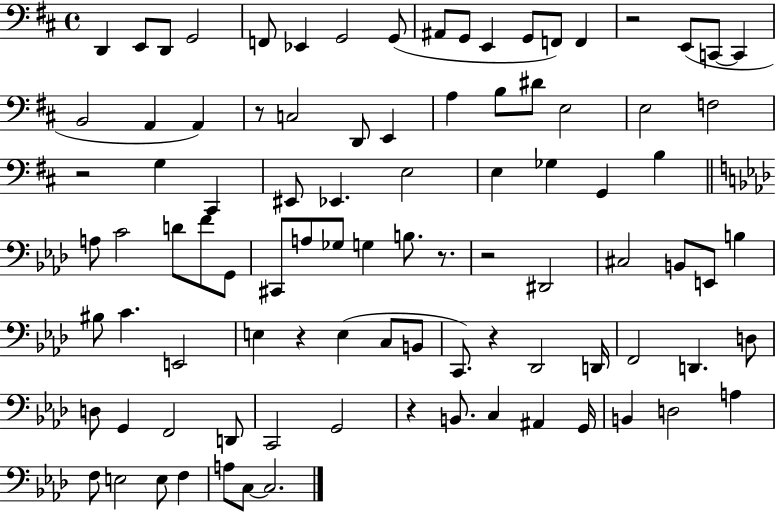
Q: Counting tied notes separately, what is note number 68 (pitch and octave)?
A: G2